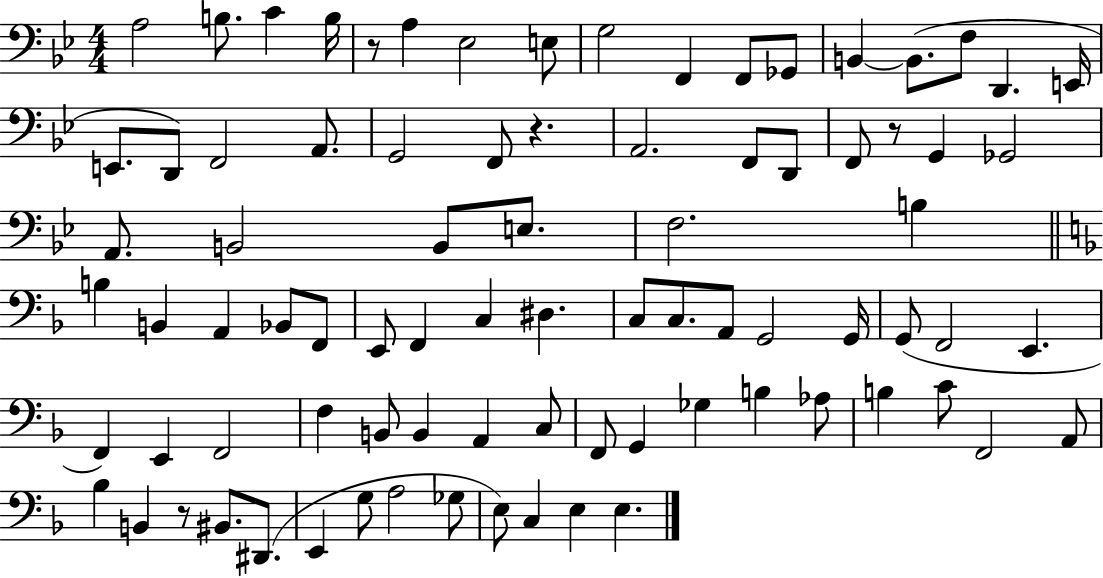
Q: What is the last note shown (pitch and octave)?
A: E3